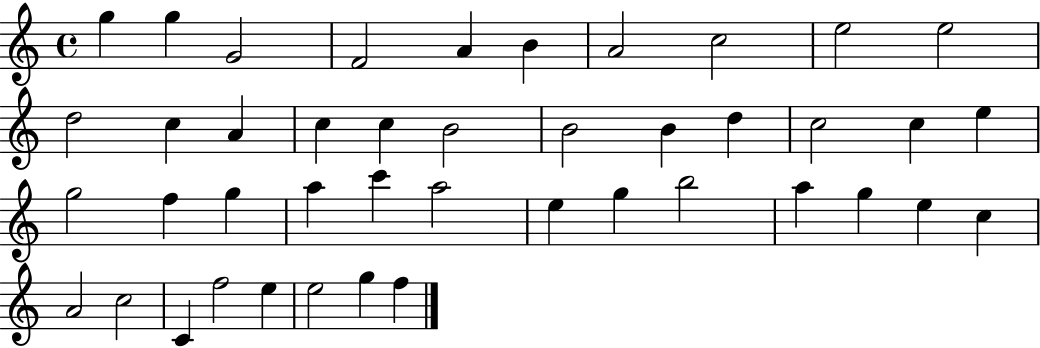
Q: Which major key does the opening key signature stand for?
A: C major